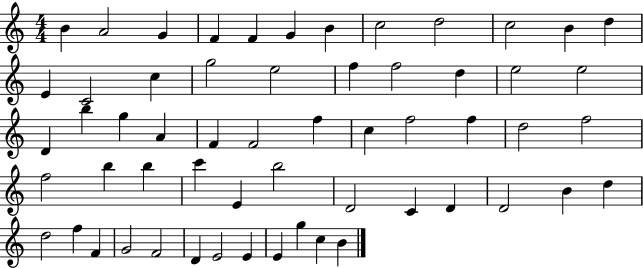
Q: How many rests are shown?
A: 0